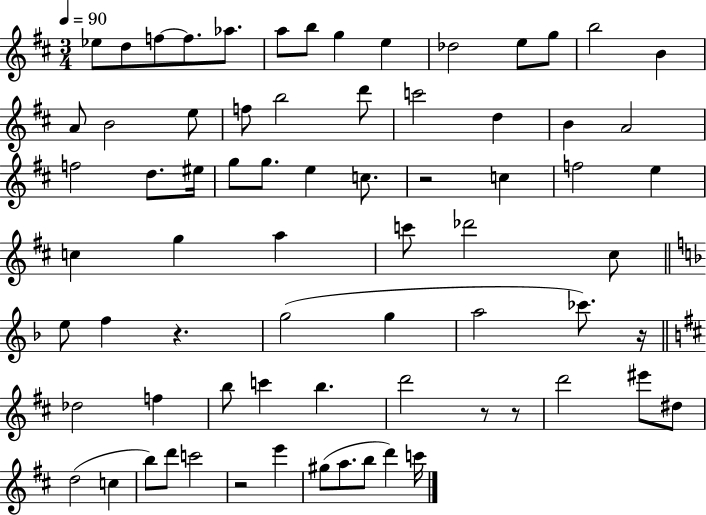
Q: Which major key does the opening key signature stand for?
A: D major